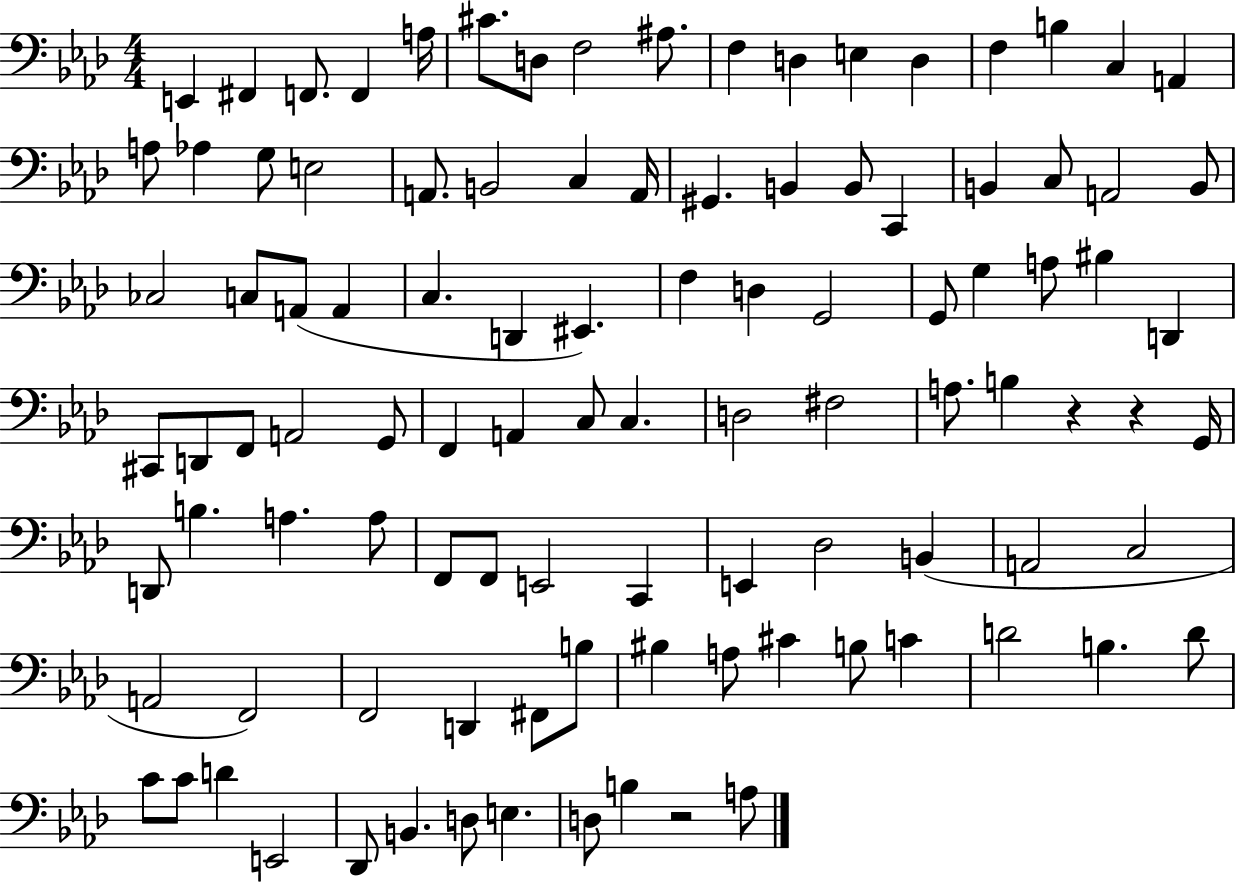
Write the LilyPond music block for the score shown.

{
  \clef bass
  \numericTimeSignature
  \time 4/4
  \key aes \major
  e,4 fis,4 f,8. f,4 a16 | cis'8. d8 f2 ais8. | f4 d4 e4 d4 | f4 b4 c4 a,4 | \break a8 aes4 g8 e2 | a,8. b,2 c4 a,16 | gis,4. b,4 b,8 c,4 | b,4 c8 a,2 b,8 | \break ces2 c8 a,8( a,4 | c4. d,4 eis,4.) | f4 d4 g,2 | g,8 g4 a8 bis4 d,4 | \break cis,8 d,8 f,8 a,2 g,8 | f,4 a,4 c8 c4. | d2 fis2 | a8. b4 r4 r4 g,16 | \break d,8 b4. a4. a8 | f,8 f,8 e,2 c,4 | e,4 des2 b,4( | a,2 c2 | \break a,2 f,2) | f,2 d,4 fis,8 b8 | bis4 a8 cis'4 b8 c'4 | d'2 b4. d'8 | \break c'8 c'8 d'4 e,2 | des,8 b,4. d8 e4. | d8 b4 r2 a8 | \bar "|."
}